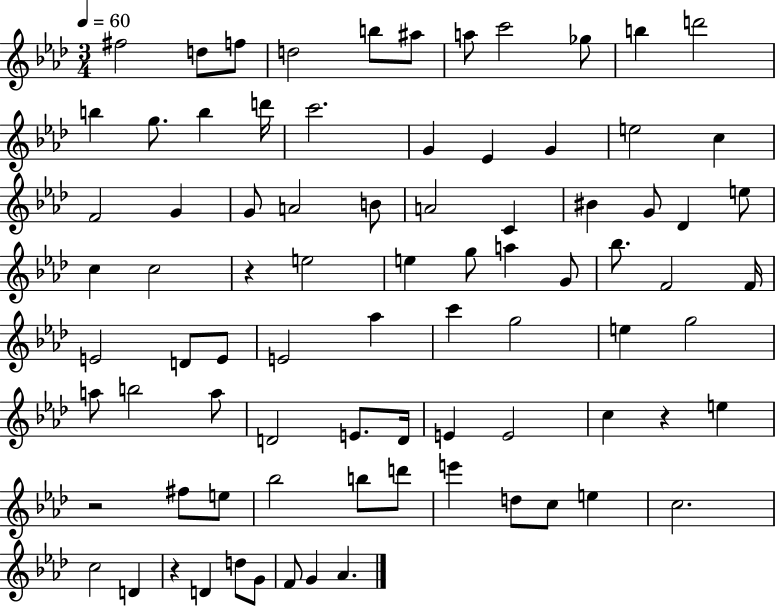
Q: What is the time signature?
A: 3/4